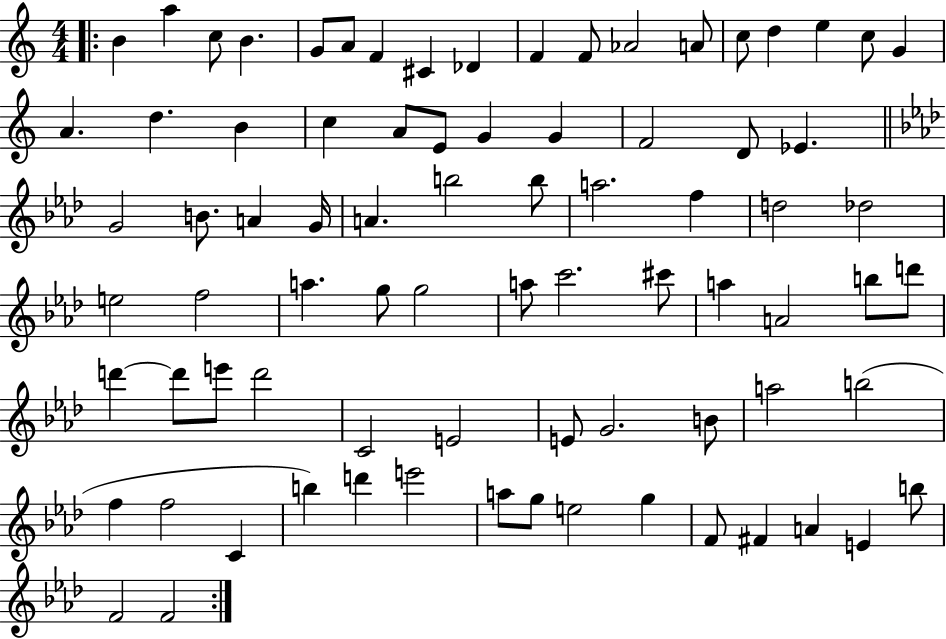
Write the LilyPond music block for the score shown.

{
  \clef treble
  \numericTimeSignature
  \time 4/4
  \key c \major
  \repeat volta 2 { \bar ".|:" b'4 a''4 c''8 b'4. | g'8 a'8 f'4 cis'4 des'4 | f'4 f'8 aes'2 a'8 | c''8 d''4 e''4 c''8 g'4 | \break a'4. d''4. b'4 | c''4 a'8 e'8 g'4 g'4 | f'2 d'8 ees'4. | \bar "||" \break \key aes \major g'2 b'8. a'4 g'16 | a'4. b''2 b''8 | a''2. f''4 | d''2 des''2 | \break e''2 f''2 | a''4. g''8 g''2 | a''8 c'''2. cis'''8 | a''4 a'2 b''8 d'''8 | \break d'''4~ d'''8 e'''8 d'''2 | c'2 e'2 | e'8 g'2. b'8 | a''2 b''2( | \break f''4 f''2 c'4 | b''4) d'''4 e'''2 | a''8 g''8 e''2 g''4 | f'8 fis'4 a'4 e'4 b''8 | \break f'2 f'2 | }
}